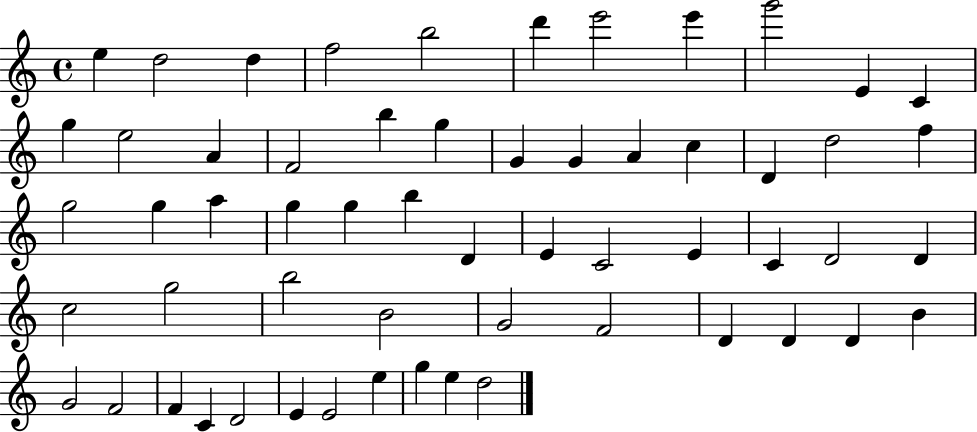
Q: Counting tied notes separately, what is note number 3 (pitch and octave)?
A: D5